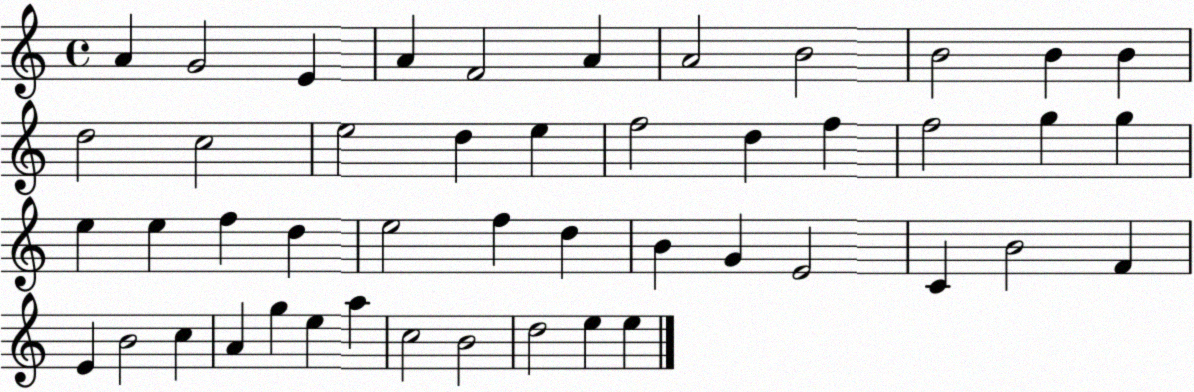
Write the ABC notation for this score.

X:1
T:
M:C
L:1/8
K:C
A2 G4 E2 | A2 F4 A2 | A4 B4 | B4 B2 B2 |
d4 c4 | e4 d2 e2 | f4 d2 f2 | f4 g2 g2 |
e2 e2 f2 d2 | e4 f2 d2 | B2 G2 E4 | C2 B4 F2 |
E2 B4 c2 | A2 g2 e2 a2 | c4 B4 | d4 e2 e2 |]